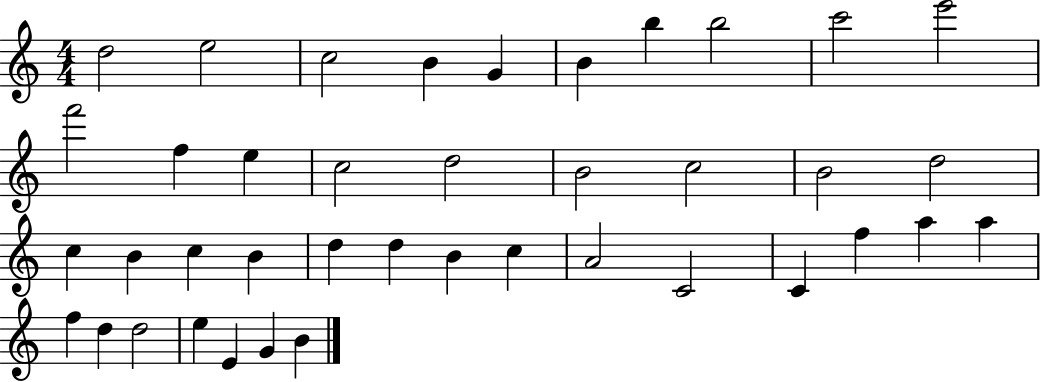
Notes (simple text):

D5/h E5/h C5/h B4/q G4/q B4/q B5/q B5/h C6/h E6/h F6/h F5/q E5/q C5/h D5/h B4/h C5/h B4/h D5/h C5/q B4/q C5/q B4/q D5/q D5/q B4/q C5/q A4/h C4/h C4/q F5/q A5/q A5/q F5/q D5/q D5/h E5/q E4/q G4/q B4/q